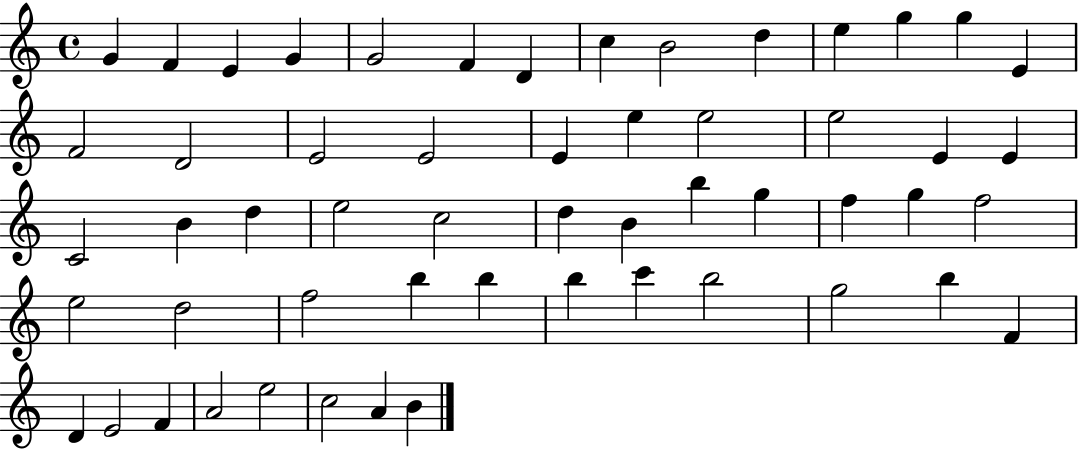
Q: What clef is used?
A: treble